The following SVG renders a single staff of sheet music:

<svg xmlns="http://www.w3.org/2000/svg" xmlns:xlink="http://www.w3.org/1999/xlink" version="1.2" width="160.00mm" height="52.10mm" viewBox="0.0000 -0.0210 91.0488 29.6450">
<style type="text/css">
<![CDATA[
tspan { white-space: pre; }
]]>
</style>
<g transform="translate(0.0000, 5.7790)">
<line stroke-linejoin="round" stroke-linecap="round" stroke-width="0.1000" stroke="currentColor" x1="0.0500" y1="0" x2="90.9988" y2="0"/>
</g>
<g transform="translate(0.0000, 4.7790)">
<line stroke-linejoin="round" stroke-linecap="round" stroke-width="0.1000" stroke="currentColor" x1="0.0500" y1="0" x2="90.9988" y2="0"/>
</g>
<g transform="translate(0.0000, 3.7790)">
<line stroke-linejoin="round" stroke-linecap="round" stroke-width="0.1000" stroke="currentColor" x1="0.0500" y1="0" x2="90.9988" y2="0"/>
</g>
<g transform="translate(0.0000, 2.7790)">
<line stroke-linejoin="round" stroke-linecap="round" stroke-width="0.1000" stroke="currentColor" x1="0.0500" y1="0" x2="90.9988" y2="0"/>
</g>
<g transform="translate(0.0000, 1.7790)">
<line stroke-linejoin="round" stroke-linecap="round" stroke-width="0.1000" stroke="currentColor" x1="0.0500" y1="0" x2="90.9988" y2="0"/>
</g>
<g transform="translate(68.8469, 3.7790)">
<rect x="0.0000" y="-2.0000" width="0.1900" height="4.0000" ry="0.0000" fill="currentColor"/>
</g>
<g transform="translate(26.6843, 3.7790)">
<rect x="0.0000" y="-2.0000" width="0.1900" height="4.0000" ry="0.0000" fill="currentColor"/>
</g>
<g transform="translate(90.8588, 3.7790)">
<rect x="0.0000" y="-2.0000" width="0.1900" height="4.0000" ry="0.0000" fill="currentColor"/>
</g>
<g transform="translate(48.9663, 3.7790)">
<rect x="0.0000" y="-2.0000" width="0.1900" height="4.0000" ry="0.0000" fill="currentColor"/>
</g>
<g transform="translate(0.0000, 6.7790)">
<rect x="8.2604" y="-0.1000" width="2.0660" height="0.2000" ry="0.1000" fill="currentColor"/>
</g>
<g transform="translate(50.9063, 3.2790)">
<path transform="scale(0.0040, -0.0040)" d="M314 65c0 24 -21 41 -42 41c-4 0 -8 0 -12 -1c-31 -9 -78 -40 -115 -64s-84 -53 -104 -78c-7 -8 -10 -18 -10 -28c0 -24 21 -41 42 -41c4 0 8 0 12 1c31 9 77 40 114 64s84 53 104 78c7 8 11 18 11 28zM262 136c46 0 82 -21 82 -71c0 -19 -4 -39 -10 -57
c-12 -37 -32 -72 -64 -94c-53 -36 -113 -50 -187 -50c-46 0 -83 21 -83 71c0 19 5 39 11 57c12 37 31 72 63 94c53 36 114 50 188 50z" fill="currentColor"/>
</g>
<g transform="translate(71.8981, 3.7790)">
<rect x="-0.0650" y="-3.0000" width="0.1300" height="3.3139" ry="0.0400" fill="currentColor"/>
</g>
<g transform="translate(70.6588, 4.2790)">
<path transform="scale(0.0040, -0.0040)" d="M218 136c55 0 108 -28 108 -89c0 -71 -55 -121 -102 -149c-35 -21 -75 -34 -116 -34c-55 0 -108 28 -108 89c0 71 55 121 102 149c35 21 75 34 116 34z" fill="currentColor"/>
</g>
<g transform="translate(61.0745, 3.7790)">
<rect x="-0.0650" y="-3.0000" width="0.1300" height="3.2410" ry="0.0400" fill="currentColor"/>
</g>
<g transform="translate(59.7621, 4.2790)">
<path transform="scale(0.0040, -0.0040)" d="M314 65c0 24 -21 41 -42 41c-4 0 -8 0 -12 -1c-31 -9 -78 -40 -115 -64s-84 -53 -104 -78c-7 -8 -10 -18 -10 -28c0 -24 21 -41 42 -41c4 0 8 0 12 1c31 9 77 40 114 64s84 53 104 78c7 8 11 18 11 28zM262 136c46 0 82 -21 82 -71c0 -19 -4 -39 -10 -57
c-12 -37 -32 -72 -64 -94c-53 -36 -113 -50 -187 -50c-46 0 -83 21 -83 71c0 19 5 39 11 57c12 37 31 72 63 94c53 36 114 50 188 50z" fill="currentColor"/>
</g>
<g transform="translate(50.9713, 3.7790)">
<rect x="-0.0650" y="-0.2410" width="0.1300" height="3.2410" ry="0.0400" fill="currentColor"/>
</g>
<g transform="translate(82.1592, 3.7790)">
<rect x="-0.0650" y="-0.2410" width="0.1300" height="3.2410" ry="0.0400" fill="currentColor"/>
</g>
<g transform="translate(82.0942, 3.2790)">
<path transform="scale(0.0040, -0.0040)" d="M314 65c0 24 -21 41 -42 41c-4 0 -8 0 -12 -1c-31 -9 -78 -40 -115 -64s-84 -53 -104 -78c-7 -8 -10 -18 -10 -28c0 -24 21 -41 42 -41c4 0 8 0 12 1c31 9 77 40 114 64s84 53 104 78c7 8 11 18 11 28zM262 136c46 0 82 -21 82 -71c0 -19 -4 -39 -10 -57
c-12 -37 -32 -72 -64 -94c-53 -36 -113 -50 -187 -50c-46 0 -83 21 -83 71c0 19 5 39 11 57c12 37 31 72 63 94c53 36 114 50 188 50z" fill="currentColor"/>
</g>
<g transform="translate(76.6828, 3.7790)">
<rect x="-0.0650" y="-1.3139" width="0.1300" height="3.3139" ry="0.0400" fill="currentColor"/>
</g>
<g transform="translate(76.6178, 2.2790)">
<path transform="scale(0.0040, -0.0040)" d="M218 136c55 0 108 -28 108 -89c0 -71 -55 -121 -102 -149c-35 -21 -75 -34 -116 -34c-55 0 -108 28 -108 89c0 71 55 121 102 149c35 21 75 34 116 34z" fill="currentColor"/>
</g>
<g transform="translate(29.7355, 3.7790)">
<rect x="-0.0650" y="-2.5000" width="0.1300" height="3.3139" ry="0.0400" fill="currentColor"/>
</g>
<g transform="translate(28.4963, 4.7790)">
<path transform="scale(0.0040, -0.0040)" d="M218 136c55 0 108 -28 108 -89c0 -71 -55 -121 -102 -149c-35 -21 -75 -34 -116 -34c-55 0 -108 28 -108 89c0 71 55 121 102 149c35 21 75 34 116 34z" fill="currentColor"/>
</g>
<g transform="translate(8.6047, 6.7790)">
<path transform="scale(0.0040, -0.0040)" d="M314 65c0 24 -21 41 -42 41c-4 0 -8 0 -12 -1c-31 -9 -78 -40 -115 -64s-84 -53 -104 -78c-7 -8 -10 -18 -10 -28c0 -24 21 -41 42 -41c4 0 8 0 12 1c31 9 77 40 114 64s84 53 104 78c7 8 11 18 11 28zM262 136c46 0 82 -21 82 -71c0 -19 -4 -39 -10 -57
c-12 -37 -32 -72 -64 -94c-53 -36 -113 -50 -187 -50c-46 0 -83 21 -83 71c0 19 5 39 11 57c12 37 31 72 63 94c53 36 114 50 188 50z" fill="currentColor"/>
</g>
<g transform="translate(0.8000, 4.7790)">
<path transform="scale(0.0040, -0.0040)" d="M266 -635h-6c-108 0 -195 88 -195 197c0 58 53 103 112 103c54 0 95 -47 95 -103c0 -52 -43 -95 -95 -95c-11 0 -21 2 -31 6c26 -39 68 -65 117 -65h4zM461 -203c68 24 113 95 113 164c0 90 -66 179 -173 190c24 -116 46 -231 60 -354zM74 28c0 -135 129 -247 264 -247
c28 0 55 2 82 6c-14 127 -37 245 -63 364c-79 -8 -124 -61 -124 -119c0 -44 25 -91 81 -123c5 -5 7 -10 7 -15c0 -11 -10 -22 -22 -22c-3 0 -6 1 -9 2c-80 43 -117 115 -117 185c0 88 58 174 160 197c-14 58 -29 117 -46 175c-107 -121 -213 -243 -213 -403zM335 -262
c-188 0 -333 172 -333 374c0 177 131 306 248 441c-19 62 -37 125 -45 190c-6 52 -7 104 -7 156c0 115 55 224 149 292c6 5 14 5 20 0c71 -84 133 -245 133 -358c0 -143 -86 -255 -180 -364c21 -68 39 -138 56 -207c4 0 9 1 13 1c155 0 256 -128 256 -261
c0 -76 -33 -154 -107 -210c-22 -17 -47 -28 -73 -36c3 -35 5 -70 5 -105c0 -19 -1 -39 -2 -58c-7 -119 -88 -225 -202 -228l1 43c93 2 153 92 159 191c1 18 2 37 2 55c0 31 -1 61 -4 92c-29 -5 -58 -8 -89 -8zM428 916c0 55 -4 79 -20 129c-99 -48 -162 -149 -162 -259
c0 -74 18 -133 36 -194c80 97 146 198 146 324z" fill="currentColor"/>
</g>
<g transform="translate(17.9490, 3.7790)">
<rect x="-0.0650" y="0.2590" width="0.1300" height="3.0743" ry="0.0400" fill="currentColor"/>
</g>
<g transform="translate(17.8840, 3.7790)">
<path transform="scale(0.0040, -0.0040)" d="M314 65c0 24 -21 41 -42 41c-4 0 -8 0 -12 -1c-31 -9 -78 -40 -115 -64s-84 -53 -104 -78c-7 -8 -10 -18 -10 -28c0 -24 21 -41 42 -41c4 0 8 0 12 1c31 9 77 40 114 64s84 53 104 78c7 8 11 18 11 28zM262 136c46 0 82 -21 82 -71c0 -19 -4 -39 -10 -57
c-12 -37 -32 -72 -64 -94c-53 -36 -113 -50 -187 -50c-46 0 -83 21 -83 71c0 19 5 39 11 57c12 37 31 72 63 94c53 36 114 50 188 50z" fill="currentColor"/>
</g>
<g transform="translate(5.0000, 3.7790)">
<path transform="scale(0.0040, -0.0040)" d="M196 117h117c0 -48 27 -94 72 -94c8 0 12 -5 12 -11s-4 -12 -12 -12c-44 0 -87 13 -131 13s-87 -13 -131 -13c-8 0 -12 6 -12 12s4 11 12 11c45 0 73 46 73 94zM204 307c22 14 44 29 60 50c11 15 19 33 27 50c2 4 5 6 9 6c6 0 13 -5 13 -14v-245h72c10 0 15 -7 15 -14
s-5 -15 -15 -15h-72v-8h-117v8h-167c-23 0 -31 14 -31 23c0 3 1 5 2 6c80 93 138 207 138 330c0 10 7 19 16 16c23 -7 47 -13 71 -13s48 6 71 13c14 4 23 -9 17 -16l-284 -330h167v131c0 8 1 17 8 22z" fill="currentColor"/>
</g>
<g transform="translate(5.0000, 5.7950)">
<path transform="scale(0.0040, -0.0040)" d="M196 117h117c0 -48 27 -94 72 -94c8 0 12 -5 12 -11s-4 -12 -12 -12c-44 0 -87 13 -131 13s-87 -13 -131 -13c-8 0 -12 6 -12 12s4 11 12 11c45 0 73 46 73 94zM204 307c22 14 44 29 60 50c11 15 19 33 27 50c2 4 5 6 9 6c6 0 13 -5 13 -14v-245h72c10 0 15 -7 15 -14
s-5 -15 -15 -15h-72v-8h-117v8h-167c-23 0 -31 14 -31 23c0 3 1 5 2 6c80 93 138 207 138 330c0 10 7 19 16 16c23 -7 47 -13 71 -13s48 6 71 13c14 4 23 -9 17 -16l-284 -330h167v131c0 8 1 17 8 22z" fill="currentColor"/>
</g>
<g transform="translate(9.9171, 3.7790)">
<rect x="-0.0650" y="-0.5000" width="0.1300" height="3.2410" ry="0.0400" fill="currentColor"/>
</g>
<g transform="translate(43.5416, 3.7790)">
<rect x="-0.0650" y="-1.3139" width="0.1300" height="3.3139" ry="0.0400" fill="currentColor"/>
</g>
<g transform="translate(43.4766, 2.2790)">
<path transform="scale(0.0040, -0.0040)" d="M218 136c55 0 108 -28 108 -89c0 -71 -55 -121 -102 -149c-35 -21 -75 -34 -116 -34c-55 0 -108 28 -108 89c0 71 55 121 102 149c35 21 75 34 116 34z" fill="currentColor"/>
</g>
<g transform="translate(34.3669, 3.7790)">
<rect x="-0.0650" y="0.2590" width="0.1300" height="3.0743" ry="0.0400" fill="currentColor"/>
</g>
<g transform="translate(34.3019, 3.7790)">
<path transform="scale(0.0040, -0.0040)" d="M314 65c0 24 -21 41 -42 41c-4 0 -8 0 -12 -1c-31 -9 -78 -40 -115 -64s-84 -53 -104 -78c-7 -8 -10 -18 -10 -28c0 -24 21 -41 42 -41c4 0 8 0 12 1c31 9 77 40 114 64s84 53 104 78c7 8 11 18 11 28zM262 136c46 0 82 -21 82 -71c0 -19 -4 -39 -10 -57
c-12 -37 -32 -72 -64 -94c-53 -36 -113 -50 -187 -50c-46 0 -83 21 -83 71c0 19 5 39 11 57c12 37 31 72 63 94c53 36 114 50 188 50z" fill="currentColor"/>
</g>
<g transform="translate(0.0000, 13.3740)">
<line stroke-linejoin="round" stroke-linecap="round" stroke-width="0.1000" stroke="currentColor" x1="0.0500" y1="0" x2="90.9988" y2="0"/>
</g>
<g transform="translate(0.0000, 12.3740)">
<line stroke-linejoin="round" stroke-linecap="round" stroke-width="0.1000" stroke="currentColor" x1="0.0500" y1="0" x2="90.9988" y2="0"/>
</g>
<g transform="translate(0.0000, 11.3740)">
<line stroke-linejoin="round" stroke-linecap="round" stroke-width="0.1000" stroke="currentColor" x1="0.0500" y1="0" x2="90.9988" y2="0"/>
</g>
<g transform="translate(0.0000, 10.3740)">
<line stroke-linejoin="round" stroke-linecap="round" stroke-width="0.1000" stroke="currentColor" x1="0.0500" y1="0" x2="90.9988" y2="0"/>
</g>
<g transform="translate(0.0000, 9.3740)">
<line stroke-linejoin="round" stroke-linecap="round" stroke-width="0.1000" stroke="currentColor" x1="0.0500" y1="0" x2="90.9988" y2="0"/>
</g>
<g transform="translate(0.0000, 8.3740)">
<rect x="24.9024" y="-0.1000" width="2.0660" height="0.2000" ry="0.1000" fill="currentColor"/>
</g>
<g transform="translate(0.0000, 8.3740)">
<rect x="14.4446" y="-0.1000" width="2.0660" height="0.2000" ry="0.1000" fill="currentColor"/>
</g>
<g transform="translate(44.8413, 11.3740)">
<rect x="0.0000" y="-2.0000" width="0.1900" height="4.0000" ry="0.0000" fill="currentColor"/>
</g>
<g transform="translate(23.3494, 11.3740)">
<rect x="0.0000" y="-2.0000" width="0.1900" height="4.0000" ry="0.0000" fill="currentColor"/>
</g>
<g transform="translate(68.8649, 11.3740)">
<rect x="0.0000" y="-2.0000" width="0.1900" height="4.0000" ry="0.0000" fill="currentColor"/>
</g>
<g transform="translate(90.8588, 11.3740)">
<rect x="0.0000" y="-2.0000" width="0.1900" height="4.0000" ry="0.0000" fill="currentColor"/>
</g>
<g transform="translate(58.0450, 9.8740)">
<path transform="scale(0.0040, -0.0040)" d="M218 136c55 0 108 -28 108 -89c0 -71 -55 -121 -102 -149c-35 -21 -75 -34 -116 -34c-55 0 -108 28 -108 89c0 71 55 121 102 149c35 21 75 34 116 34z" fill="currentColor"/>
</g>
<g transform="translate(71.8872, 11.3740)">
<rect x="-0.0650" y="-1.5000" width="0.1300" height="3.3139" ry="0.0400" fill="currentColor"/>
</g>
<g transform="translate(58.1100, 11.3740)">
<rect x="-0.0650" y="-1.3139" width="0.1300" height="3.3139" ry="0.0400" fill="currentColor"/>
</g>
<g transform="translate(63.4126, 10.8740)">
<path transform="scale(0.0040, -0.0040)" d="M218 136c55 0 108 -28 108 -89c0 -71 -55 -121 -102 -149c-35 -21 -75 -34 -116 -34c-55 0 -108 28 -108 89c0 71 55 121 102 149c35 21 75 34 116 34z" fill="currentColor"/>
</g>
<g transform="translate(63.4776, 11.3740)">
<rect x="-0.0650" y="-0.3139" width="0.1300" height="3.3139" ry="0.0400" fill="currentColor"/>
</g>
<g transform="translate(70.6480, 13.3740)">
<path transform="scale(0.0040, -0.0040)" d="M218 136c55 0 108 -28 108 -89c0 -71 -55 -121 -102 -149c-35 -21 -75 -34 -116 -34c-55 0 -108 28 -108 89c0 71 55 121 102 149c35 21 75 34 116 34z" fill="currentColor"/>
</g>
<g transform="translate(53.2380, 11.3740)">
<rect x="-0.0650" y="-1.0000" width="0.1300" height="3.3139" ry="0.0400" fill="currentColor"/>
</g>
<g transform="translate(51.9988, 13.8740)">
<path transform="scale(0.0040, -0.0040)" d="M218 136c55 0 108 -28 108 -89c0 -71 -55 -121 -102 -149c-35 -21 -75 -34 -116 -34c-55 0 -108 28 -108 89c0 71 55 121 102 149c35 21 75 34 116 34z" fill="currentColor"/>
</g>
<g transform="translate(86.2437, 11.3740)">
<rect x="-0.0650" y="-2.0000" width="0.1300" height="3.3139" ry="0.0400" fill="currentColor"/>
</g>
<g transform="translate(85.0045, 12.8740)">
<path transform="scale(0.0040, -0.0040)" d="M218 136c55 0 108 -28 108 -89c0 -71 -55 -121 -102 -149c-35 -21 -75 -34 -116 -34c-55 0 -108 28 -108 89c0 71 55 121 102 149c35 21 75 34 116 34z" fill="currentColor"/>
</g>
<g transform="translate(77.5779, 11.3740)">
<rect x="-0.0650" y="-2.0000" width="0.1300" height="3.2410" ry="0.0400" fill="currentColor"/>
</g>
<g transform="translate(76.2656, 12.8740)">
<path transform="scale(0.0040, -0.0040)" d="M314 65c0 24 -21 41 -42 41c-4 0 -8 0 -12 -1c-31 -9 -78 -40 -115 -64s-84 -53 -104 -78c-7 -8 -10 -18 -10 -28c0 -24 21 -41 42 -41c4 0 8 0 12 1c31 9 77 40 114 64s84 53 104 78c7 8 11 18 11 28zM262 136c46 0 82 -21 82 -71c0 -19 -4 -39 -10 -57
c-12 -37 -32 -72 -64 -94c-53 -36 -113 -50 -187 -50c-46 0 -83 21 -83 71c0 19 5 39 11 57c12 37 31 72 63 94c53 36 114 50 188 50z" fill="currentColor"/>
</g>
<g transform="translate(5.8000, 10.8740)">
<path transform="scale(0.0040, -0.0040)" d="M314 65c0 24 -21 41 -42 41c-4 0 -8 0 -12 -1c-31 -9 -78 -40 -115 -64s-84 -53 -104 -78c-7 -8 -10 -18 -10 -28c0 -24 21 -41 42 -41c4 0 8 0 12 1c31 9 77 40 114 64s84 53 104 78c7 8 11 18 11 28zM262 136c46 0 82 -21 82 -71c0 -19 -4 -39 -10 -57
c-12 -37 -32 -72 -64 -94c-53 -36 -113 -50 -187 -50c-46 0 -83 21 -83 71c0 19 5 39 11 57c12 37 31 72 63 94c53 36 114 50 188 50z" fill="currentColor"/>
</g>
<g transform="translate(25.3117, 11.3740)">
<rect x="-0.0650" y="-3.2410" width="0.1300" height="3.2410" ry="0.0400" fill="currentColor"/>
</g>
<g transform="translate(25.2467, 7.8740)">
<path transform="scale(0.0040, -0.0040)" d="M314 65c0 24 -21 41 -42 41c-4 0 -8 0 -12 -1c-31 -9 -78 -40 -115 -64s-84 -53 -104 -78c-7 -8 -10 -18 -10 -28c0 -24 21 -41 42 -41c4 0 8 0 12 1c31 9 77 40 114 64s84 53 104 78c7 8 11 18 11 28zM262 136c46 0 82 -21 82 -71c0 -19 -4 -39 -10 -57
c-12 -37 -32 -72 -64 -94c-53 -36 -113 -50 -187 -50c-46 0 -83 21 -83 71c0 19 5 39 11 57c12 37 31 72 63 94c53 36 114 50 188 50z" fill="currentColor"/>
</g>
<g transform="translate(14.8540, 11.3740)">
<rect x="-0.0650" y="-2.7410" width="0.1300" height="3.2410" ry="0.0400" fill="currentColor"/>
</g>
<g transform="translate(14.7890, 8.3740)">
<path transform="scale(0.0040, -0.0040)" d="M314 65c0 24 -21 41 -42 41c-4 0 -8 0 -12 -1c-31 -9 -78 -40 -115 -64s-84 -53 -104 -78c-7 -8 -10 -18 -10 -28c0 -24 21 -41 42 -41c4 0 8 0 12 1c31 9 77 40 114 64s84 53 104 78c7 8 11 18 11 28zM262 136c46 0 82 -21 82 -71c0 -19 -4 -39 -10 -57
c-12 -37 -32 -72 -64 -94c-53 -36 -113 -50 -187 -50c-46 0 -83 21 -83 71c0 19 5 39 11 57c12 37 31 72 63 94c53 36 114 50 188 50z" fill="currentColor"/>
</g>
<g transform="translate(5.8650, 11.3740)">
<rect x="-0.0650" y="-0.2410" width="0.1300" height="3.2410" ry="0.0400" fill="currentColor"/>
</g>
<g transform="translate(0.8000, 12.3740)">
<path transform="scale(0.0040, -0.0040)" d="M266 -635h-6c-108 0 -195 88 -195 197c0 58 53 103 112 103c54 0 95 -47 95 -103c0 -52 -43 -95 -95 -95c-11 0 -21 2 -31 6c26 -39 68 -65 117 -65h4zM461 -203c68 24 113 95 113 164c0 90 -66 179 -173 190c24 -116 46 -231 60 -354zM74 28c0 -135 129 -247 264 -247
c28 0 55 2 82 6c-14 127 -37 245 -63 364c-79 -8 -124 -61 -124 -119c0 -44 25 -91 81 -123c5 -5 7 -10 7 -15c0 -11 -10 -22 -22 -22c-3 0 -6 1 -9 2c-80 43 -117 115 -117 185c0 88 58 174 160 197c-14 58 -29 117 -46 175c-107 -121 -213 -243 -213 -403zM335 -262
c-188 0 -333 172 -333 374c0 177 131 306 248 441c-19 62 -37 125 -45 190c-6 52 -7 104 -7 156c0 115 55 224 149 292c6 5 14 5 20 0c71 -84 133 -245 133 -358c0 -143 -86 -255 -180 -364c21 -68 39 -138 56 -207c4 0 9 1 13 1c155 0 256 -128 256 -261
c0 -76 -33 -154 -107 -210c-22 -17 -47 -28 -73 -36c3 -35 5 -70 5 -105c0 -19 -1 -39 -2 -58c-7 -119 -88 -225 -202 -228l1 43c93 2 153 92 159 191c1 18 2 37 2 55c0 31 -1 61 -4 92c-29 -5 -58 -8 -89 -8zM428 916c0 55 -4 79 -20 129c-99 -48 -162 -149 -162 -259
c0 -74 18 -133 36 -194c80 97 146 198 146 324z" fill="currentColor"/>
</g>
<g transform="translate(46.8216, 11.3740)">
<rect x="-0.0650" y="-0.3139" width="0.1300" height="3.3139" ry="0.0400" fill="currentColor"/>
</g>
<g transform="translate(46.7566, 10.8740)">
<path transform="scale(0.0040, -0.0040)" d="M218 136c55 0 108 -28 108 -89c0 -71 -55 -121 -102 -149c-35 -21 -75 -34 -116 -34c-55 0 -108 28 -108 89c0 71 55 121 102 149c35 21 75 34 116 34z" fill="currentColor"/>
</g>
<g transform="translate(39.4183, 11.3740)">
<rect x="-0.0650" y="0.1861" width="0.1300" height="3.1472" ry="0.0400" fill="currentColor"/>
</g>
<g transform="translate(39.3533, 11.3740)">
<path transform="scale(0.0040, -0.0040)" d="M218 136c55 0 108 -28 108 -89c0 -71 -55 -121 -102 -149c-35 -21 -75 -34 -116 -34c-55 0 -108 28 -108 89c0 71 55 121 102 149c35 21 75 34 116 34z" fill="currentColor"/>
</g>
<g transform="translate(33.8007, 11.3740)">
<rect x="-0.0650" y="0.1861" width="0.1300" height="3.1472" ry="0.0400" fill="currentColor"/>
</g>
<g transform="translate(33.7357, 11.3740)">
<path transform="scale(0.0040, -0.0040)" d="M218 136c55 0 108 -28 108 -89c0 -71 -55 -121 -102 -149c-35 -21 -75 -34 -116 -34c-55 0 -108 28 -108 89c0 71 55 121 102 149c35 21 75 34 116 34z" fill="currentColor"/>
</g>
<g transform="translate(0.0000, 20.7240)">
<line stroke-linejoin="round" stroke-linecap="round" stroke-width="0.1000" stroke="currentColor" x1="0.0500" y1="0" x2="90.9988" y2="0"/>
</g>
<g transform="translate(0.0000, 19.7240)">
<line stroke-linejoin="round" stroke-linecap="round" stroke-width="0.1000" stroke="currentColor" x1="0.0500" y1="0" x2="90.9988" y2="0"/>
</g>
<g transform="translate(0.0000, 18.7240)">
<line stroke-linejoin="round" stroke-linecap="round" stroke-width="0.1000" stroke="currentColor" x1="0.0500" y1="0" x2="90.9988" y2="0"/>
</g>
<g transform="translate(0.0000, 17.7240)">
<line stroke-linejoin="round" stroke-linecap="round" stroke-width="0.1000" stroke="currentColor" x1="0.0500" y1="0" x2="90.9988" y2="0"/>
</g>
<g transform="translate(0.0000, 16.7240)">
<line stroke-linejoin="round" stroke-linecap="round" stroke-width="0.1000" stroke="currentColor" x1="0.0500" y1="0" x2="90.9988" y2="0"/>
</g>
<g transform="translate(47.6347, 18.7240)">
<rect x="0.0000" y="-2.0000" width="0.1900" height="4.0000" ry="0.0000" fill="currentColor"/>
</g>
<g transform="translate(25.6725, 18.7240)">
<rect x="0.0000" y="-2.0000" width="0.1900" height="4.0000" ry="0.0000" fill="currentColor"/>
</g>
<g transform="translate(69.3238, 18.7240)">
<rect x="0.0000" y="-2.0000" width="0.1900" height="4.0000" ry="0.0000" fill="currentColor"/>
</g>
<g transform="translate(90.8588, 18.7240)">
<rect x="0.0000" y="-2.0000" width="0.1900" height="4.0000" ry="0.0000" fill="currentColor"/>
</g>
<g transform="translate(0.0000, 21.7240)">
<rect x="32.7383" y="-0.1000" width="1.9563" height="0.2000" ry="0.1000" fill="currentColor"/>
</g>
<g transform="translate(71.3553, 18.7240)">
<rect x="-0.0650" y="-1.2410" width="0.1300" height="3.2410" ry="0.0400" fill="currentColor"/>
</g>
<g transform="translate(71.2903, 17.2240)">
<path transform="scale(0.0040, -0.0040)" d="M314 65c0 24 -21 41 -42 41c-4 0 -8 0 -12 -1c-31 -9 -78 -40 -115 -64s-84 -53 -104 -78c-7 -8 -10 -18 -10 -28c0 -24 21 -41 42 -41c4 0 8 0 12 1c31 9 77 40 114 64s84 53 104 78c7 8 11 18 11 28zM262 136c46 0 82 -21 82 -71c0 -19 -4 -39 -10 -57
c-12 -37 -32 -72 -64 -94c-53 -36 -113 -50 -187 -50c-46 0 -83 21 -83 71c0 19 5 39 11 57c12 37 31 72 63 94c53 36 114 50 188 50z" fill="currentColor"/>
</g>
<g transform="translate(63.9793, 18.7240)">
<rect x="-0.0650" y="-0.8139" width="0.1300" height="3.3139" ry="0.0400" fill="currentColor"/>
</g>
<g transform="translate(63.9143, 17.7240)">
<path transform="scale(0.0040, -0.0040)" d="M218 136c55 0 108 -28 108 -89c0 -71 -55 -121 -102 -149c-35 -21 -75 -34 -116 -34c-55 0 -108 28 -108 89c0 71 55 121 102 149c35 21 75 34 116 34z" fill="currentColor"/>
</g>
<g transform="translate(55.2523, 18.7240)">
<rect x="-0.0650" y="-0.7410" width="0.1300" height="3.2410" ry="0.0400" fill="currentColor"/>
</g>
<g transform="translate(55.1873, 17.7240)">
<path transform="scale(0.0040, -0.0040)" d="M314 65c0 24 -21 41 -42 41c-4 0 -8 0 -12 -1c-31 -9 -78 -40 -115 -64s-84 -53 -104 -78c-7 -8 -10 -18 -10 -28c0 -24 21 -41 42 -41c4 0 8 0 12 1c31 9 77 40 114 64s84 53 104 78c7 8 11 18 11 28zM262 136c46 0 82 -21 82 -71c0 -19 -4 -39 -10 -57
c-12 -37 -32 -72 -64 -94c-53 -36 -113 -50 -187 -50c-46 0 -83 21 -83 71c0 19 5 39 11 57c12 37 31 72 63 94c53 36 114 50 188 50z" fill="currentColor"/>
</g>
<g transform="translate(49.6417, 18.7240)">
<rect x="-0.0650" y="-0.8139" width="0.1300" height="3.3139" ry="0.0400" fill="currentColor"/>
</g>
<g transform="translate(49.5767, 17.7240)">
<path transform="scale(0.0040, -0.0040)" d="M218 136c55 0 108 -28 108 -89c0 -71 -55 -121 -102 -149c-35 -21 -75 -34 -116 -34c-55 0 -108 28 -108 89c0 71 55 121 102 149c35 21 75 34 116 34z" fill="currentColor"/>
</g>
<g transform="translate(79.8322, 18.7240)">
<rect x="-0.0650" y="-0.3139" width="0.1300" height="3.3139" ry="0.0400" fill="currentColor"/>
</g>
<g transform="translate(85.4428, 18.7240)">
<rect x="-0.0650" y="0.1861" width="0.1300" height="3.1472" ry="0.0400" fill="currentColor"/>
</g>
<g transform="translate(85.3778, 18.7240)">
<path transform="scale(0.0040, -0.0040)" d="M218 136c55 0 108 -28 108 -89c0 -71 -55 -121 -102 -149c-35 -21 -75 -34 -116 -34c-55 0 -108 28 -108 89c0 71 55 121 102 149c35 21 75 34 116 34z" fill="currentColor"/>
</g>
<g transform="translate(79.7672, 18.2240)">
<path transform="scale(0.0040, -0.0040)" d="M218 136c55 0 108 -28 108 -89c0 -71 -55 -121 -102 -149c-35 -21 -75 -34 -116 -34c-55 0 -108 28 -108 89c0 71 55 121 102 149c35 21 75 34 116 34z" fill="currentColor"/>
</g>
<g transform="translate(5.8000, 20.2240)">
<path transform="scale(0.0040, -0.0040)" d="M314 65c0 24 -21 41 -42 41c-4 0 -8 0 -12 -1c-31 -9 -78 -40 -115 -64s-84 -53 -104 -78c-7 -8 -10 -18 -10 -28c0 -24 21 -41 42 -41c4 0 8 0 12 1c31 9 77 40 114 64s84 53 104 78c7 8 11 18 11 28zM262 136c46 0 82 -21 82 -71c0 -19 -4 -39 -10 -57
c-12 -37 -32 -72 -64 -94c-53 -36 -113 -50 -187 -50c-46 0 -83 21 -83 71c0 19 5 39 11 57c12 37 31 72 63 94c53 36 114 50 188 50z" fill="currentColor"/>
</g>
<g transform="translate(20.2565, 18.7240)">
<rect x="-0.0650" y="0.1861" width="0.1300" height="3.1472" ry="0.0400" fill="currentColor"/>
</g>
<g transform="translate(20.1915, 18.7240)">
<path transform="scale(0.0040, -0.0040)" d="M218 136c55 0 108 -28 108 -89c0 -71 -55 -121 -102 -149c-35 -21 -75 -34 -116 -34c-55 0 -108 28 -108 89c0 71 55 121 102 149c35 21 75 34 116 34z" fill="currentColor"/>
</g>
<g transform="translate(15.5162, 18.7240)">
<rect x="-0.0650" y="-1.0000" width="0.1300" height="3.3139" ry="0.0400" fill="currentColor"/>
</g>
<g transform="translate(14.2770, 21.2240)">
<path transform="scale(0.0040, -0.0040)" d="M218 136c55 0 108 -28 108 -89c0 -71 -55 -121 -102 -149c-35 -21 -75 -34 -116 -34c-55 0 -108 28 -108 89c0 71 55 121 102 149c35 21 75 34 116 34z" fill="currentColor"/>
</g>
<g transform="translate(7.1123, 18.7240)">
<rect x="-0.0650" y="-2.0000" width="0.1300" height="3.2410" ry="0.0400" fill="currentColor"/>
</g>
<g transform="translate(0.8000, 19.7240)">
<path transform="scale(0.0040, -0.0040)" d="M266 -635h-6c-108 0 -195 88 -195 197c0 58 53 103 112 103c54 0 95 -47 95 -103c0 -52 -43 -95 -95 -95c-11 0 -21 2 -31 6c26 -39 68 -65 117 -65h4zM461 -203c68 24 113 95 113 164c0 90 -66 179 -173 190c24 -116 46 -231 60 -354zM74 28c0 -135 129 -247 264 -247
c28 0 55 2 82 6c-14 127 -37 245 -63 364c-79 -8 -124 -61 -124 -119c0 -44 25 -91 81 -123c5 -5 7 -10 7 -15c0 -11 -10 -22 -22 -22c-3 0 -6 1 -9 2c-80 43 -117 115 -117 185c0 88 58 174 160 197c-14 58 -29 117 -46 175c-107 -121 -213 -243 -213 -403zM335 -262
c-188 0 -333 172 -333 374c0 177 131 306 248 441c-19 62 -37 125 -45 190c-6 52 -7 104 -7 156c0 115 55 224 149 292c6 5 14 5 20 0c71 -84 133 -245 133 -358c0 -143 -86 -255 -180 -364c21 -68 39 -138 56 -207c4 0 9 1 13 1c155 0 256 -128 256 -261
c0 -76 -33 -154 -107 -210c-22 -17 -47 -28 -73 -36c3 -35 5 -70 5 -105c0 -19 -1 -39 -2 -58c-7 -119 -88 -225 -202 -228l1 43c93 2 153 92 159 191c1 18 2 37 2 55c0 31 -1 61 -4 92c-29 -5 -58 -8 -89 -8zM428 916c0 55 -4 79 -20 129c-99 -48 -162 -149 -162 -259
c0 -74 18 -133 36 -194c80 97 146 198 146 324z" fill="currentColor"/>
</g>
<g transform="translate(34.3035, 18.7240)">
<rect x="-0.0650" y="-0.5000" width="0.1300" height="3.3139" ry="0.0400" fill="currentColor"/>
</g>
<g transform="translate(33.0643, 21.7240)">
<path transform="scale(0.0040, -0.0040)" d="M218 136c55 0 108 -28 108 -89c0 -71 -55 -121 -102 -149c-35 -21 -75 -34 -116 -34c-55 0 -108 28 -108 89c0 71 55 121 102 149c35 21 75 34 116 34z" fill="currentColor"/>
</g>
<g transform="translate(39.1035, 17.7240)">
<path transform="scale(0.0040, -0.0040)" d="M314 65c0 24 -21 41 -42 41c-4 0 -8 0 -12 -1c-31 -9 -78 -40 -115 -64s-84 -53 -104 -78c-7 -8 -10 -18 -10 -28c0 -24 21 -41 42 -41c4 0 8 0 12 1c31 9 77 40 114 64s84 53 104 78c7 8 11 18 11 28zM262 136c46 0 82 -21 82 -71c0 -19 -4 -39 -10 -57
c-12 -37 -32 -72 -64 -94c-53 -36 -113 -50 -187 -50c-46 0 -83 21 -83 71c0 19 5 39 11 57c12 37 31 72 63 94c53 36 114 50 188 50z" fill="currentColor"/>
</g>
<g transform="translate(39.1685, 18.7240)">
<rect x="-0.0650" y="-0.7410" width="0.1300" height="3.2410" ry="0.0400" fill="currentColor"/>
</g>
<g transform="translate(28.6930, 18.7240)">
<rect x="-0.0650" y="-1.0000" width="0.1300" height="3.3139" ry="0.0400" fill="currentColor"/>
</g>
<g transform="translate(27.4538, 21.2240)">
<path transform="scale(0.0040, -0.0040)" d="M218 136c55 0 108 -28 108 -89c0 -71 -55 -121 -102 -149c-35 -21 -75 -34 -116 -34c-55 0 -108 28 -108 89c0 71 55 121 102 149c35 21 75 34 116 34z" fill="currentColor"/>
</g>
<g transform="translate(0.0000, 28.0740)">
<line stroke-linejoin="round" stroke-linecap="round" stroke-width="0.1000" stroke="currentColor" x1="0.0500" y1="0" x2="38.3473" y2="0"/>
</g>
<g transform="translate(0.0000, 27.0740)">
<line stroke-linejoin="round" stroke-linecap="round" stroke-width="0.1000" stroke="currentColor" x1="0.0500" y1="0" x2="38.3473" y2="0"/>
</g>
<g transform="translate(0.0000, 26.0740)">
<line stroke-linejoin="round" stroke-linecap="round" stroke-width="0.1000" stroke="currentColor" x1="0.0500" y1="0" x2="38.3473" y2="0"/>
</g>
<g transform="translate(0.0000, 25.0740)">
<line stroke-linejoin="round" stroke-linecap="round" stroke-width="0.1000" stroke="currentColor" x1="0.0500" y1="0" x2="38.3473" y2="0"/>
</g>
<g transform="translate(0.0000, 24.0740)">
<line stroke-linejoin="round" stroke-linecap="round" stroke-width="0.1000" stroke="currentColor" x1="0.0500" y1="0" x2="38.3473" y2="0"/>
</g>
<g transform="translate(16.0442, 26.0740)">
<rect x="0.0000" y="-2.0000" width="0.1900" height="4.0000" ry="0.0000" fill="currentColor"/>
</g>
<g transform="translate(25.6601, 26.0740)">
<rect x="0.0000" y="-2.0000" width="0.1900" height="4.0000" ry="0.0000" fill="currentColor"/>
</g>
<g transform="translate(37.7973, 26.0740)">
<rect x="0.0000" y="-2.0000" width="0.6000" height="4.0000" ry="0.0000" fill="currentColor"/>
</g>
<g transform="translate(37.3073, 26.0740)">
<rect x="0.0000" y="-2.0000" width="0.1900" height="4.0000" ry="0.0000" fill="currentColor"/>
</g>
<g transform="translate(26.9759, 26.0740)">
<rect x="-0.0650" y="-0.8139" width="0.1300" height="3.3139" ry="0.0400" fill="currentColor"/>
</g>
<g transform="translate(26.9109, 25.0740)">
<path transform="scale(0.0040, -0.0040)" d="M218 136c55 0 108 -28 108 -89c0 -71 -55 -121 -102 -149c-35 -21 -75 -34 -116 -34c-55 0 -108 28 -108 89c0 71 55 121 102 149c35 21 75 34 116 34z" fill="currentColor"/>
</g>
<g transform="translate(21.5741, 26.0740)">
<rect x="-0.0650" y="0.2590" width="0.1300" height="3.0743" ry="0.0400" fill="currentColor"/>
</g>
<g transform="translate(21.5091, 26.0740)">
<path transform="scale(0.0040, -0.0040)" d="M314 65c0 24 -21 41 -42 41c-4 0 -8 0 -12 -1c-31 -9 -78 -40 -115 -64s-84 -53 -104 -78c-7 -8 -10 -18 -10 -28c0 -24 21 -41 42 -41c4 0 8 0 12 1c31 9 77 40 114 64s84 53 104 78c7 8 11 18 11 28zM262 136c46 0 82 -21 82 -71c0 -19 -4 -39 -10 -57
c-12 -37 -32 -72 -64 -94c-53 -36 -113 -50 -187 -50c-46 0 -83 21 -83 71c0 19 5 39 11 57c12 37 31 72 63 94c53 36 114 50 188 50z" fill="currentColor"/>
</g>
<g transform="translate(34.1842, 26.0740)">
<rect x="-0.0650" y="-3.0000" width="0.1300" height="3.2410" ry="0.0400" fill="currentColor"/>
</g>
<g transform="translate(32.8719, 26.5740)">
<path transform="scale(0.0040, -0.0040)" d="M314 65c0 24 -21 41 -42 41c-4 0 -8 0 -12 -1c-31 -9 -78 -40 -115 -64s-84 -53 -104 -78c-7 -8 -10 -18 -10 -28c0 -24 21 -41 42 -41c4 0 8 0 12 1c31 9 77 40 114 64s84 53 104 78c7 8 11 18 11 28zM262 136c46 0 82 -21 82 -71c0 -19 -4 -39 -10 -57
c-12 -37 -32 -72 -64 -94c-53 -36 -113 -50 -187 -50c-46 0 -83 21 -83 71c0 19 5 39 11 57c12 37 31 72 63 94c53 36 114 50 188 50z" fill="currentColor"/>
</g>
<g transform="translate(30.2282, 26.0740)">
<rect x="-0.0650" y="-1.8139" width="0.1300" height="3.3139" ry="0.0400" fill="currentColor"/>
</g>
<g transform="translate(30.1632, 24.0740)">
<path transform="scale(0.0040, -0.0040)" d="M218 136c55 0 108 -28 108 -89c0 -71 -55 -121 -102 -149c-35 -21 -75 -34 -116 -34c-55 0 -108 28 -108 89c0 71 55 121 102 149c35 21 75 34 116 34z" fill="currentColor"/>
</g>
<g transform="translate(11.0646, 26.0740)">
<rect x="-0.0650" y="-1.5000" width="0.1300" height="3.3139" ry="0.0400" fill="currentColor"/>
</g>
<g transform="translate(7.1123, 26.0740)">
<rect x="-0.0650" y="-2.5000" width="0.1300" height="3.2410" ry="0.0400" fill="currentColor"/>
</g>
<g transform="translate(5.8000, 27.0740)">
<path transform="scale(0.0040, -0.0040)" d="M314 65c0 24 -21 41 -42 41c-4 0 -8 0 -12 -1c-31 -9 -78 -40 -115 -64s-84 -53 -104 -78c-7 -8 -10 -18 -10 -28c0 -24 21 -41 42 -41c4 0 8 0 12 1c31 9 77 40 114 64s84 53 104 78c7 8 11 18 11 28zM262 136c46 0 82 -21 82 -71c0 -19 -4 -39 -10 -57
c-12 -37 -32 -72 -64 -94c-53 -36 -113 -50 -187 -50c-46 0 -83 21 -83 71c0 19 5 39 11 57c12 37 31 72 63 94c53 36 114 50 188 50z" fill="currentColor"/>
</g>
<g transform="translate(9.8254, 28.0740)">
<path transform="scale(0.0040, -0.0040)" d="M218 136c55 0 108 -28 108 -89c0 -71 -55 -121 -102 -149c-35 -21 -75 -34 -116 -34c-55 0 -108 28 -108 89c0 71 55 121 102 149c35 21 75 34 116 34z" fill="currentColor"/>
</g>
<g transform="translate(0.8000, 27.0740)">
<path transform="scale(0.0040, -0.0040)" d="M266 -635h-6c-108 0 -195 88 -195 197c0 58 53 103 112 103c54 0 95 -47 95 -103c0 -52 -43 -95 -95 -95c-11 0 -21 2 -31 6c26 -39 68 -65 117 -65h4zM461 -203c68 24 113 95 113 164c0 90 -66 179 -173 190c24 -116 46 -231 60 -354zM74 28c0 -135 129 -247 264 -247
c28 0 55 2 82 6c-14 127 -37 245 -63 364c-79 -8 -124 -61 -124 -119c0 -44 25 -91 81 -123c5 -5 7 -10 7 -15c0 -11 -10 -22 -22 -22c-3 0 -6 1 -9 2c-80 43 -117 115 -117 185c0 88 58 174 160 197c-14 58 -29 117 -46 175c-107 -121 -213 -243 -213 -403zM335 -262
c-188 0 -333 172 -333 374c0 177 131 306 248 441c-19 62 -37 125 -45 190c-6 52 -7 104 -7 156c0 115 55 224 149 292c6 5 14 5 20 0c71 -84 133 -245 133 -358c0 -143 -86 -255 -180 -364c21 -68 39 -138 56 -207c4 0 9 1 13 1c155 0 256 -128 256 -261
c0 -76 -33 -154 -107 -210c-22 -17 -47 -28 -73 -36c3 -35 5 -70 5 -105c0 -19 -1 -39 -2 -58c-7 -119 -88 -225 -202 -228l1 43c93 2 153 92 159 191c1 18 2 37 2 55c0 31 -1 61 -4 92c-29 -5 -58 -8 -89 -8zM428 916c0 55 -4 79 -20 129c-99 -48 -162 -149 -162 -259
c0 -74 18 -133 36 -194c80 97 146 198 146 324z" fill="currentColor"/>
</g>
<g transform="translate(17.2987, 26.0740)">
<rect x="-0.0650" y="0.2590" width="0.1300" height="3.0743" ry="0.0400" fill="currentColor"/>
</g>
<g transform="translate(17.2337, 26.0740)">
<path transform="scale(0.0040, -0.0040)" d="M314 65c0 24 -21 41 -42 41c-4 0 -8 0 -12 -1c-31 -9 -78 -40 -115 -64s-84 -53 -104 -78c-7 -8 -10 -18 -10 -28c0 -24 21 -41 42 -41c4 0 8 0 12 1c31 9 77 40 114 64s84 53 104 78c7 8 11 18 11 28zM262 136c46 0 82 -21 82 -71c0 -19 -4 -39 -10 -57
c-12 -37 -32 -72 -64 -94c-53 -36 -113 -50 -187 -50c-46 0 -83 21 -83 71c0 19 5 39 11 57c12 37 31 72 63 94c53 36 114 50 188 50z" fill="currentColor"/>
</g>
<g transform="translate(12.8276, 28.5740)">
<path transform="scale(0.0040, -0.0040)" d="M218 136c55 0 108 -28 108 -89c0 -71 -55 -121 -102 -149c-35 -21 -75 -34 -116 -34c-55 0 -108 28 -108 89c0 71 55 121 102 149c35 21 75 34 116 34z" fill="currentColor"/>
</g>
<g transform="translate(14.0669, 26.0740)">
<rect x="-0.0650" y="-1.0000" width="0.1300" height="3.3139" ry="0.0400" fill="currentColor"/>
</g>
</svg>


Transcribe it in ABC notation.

X:1
T:
M:4/4
L:1/8
K:C
C4 B4 | G2 B4 e2 | c4 A4 | A2 e2 c4 |
c4 a4 | b4 B2 B2 | c2 D2 e2 c2 | E2 F4 F2 |
F4 D2 B2 | D2 C2 d4 | d2 d4 d2 | e4 c2 B2 |
G4 E2 D2 | B4 B4 | d2 f2 A4 |]